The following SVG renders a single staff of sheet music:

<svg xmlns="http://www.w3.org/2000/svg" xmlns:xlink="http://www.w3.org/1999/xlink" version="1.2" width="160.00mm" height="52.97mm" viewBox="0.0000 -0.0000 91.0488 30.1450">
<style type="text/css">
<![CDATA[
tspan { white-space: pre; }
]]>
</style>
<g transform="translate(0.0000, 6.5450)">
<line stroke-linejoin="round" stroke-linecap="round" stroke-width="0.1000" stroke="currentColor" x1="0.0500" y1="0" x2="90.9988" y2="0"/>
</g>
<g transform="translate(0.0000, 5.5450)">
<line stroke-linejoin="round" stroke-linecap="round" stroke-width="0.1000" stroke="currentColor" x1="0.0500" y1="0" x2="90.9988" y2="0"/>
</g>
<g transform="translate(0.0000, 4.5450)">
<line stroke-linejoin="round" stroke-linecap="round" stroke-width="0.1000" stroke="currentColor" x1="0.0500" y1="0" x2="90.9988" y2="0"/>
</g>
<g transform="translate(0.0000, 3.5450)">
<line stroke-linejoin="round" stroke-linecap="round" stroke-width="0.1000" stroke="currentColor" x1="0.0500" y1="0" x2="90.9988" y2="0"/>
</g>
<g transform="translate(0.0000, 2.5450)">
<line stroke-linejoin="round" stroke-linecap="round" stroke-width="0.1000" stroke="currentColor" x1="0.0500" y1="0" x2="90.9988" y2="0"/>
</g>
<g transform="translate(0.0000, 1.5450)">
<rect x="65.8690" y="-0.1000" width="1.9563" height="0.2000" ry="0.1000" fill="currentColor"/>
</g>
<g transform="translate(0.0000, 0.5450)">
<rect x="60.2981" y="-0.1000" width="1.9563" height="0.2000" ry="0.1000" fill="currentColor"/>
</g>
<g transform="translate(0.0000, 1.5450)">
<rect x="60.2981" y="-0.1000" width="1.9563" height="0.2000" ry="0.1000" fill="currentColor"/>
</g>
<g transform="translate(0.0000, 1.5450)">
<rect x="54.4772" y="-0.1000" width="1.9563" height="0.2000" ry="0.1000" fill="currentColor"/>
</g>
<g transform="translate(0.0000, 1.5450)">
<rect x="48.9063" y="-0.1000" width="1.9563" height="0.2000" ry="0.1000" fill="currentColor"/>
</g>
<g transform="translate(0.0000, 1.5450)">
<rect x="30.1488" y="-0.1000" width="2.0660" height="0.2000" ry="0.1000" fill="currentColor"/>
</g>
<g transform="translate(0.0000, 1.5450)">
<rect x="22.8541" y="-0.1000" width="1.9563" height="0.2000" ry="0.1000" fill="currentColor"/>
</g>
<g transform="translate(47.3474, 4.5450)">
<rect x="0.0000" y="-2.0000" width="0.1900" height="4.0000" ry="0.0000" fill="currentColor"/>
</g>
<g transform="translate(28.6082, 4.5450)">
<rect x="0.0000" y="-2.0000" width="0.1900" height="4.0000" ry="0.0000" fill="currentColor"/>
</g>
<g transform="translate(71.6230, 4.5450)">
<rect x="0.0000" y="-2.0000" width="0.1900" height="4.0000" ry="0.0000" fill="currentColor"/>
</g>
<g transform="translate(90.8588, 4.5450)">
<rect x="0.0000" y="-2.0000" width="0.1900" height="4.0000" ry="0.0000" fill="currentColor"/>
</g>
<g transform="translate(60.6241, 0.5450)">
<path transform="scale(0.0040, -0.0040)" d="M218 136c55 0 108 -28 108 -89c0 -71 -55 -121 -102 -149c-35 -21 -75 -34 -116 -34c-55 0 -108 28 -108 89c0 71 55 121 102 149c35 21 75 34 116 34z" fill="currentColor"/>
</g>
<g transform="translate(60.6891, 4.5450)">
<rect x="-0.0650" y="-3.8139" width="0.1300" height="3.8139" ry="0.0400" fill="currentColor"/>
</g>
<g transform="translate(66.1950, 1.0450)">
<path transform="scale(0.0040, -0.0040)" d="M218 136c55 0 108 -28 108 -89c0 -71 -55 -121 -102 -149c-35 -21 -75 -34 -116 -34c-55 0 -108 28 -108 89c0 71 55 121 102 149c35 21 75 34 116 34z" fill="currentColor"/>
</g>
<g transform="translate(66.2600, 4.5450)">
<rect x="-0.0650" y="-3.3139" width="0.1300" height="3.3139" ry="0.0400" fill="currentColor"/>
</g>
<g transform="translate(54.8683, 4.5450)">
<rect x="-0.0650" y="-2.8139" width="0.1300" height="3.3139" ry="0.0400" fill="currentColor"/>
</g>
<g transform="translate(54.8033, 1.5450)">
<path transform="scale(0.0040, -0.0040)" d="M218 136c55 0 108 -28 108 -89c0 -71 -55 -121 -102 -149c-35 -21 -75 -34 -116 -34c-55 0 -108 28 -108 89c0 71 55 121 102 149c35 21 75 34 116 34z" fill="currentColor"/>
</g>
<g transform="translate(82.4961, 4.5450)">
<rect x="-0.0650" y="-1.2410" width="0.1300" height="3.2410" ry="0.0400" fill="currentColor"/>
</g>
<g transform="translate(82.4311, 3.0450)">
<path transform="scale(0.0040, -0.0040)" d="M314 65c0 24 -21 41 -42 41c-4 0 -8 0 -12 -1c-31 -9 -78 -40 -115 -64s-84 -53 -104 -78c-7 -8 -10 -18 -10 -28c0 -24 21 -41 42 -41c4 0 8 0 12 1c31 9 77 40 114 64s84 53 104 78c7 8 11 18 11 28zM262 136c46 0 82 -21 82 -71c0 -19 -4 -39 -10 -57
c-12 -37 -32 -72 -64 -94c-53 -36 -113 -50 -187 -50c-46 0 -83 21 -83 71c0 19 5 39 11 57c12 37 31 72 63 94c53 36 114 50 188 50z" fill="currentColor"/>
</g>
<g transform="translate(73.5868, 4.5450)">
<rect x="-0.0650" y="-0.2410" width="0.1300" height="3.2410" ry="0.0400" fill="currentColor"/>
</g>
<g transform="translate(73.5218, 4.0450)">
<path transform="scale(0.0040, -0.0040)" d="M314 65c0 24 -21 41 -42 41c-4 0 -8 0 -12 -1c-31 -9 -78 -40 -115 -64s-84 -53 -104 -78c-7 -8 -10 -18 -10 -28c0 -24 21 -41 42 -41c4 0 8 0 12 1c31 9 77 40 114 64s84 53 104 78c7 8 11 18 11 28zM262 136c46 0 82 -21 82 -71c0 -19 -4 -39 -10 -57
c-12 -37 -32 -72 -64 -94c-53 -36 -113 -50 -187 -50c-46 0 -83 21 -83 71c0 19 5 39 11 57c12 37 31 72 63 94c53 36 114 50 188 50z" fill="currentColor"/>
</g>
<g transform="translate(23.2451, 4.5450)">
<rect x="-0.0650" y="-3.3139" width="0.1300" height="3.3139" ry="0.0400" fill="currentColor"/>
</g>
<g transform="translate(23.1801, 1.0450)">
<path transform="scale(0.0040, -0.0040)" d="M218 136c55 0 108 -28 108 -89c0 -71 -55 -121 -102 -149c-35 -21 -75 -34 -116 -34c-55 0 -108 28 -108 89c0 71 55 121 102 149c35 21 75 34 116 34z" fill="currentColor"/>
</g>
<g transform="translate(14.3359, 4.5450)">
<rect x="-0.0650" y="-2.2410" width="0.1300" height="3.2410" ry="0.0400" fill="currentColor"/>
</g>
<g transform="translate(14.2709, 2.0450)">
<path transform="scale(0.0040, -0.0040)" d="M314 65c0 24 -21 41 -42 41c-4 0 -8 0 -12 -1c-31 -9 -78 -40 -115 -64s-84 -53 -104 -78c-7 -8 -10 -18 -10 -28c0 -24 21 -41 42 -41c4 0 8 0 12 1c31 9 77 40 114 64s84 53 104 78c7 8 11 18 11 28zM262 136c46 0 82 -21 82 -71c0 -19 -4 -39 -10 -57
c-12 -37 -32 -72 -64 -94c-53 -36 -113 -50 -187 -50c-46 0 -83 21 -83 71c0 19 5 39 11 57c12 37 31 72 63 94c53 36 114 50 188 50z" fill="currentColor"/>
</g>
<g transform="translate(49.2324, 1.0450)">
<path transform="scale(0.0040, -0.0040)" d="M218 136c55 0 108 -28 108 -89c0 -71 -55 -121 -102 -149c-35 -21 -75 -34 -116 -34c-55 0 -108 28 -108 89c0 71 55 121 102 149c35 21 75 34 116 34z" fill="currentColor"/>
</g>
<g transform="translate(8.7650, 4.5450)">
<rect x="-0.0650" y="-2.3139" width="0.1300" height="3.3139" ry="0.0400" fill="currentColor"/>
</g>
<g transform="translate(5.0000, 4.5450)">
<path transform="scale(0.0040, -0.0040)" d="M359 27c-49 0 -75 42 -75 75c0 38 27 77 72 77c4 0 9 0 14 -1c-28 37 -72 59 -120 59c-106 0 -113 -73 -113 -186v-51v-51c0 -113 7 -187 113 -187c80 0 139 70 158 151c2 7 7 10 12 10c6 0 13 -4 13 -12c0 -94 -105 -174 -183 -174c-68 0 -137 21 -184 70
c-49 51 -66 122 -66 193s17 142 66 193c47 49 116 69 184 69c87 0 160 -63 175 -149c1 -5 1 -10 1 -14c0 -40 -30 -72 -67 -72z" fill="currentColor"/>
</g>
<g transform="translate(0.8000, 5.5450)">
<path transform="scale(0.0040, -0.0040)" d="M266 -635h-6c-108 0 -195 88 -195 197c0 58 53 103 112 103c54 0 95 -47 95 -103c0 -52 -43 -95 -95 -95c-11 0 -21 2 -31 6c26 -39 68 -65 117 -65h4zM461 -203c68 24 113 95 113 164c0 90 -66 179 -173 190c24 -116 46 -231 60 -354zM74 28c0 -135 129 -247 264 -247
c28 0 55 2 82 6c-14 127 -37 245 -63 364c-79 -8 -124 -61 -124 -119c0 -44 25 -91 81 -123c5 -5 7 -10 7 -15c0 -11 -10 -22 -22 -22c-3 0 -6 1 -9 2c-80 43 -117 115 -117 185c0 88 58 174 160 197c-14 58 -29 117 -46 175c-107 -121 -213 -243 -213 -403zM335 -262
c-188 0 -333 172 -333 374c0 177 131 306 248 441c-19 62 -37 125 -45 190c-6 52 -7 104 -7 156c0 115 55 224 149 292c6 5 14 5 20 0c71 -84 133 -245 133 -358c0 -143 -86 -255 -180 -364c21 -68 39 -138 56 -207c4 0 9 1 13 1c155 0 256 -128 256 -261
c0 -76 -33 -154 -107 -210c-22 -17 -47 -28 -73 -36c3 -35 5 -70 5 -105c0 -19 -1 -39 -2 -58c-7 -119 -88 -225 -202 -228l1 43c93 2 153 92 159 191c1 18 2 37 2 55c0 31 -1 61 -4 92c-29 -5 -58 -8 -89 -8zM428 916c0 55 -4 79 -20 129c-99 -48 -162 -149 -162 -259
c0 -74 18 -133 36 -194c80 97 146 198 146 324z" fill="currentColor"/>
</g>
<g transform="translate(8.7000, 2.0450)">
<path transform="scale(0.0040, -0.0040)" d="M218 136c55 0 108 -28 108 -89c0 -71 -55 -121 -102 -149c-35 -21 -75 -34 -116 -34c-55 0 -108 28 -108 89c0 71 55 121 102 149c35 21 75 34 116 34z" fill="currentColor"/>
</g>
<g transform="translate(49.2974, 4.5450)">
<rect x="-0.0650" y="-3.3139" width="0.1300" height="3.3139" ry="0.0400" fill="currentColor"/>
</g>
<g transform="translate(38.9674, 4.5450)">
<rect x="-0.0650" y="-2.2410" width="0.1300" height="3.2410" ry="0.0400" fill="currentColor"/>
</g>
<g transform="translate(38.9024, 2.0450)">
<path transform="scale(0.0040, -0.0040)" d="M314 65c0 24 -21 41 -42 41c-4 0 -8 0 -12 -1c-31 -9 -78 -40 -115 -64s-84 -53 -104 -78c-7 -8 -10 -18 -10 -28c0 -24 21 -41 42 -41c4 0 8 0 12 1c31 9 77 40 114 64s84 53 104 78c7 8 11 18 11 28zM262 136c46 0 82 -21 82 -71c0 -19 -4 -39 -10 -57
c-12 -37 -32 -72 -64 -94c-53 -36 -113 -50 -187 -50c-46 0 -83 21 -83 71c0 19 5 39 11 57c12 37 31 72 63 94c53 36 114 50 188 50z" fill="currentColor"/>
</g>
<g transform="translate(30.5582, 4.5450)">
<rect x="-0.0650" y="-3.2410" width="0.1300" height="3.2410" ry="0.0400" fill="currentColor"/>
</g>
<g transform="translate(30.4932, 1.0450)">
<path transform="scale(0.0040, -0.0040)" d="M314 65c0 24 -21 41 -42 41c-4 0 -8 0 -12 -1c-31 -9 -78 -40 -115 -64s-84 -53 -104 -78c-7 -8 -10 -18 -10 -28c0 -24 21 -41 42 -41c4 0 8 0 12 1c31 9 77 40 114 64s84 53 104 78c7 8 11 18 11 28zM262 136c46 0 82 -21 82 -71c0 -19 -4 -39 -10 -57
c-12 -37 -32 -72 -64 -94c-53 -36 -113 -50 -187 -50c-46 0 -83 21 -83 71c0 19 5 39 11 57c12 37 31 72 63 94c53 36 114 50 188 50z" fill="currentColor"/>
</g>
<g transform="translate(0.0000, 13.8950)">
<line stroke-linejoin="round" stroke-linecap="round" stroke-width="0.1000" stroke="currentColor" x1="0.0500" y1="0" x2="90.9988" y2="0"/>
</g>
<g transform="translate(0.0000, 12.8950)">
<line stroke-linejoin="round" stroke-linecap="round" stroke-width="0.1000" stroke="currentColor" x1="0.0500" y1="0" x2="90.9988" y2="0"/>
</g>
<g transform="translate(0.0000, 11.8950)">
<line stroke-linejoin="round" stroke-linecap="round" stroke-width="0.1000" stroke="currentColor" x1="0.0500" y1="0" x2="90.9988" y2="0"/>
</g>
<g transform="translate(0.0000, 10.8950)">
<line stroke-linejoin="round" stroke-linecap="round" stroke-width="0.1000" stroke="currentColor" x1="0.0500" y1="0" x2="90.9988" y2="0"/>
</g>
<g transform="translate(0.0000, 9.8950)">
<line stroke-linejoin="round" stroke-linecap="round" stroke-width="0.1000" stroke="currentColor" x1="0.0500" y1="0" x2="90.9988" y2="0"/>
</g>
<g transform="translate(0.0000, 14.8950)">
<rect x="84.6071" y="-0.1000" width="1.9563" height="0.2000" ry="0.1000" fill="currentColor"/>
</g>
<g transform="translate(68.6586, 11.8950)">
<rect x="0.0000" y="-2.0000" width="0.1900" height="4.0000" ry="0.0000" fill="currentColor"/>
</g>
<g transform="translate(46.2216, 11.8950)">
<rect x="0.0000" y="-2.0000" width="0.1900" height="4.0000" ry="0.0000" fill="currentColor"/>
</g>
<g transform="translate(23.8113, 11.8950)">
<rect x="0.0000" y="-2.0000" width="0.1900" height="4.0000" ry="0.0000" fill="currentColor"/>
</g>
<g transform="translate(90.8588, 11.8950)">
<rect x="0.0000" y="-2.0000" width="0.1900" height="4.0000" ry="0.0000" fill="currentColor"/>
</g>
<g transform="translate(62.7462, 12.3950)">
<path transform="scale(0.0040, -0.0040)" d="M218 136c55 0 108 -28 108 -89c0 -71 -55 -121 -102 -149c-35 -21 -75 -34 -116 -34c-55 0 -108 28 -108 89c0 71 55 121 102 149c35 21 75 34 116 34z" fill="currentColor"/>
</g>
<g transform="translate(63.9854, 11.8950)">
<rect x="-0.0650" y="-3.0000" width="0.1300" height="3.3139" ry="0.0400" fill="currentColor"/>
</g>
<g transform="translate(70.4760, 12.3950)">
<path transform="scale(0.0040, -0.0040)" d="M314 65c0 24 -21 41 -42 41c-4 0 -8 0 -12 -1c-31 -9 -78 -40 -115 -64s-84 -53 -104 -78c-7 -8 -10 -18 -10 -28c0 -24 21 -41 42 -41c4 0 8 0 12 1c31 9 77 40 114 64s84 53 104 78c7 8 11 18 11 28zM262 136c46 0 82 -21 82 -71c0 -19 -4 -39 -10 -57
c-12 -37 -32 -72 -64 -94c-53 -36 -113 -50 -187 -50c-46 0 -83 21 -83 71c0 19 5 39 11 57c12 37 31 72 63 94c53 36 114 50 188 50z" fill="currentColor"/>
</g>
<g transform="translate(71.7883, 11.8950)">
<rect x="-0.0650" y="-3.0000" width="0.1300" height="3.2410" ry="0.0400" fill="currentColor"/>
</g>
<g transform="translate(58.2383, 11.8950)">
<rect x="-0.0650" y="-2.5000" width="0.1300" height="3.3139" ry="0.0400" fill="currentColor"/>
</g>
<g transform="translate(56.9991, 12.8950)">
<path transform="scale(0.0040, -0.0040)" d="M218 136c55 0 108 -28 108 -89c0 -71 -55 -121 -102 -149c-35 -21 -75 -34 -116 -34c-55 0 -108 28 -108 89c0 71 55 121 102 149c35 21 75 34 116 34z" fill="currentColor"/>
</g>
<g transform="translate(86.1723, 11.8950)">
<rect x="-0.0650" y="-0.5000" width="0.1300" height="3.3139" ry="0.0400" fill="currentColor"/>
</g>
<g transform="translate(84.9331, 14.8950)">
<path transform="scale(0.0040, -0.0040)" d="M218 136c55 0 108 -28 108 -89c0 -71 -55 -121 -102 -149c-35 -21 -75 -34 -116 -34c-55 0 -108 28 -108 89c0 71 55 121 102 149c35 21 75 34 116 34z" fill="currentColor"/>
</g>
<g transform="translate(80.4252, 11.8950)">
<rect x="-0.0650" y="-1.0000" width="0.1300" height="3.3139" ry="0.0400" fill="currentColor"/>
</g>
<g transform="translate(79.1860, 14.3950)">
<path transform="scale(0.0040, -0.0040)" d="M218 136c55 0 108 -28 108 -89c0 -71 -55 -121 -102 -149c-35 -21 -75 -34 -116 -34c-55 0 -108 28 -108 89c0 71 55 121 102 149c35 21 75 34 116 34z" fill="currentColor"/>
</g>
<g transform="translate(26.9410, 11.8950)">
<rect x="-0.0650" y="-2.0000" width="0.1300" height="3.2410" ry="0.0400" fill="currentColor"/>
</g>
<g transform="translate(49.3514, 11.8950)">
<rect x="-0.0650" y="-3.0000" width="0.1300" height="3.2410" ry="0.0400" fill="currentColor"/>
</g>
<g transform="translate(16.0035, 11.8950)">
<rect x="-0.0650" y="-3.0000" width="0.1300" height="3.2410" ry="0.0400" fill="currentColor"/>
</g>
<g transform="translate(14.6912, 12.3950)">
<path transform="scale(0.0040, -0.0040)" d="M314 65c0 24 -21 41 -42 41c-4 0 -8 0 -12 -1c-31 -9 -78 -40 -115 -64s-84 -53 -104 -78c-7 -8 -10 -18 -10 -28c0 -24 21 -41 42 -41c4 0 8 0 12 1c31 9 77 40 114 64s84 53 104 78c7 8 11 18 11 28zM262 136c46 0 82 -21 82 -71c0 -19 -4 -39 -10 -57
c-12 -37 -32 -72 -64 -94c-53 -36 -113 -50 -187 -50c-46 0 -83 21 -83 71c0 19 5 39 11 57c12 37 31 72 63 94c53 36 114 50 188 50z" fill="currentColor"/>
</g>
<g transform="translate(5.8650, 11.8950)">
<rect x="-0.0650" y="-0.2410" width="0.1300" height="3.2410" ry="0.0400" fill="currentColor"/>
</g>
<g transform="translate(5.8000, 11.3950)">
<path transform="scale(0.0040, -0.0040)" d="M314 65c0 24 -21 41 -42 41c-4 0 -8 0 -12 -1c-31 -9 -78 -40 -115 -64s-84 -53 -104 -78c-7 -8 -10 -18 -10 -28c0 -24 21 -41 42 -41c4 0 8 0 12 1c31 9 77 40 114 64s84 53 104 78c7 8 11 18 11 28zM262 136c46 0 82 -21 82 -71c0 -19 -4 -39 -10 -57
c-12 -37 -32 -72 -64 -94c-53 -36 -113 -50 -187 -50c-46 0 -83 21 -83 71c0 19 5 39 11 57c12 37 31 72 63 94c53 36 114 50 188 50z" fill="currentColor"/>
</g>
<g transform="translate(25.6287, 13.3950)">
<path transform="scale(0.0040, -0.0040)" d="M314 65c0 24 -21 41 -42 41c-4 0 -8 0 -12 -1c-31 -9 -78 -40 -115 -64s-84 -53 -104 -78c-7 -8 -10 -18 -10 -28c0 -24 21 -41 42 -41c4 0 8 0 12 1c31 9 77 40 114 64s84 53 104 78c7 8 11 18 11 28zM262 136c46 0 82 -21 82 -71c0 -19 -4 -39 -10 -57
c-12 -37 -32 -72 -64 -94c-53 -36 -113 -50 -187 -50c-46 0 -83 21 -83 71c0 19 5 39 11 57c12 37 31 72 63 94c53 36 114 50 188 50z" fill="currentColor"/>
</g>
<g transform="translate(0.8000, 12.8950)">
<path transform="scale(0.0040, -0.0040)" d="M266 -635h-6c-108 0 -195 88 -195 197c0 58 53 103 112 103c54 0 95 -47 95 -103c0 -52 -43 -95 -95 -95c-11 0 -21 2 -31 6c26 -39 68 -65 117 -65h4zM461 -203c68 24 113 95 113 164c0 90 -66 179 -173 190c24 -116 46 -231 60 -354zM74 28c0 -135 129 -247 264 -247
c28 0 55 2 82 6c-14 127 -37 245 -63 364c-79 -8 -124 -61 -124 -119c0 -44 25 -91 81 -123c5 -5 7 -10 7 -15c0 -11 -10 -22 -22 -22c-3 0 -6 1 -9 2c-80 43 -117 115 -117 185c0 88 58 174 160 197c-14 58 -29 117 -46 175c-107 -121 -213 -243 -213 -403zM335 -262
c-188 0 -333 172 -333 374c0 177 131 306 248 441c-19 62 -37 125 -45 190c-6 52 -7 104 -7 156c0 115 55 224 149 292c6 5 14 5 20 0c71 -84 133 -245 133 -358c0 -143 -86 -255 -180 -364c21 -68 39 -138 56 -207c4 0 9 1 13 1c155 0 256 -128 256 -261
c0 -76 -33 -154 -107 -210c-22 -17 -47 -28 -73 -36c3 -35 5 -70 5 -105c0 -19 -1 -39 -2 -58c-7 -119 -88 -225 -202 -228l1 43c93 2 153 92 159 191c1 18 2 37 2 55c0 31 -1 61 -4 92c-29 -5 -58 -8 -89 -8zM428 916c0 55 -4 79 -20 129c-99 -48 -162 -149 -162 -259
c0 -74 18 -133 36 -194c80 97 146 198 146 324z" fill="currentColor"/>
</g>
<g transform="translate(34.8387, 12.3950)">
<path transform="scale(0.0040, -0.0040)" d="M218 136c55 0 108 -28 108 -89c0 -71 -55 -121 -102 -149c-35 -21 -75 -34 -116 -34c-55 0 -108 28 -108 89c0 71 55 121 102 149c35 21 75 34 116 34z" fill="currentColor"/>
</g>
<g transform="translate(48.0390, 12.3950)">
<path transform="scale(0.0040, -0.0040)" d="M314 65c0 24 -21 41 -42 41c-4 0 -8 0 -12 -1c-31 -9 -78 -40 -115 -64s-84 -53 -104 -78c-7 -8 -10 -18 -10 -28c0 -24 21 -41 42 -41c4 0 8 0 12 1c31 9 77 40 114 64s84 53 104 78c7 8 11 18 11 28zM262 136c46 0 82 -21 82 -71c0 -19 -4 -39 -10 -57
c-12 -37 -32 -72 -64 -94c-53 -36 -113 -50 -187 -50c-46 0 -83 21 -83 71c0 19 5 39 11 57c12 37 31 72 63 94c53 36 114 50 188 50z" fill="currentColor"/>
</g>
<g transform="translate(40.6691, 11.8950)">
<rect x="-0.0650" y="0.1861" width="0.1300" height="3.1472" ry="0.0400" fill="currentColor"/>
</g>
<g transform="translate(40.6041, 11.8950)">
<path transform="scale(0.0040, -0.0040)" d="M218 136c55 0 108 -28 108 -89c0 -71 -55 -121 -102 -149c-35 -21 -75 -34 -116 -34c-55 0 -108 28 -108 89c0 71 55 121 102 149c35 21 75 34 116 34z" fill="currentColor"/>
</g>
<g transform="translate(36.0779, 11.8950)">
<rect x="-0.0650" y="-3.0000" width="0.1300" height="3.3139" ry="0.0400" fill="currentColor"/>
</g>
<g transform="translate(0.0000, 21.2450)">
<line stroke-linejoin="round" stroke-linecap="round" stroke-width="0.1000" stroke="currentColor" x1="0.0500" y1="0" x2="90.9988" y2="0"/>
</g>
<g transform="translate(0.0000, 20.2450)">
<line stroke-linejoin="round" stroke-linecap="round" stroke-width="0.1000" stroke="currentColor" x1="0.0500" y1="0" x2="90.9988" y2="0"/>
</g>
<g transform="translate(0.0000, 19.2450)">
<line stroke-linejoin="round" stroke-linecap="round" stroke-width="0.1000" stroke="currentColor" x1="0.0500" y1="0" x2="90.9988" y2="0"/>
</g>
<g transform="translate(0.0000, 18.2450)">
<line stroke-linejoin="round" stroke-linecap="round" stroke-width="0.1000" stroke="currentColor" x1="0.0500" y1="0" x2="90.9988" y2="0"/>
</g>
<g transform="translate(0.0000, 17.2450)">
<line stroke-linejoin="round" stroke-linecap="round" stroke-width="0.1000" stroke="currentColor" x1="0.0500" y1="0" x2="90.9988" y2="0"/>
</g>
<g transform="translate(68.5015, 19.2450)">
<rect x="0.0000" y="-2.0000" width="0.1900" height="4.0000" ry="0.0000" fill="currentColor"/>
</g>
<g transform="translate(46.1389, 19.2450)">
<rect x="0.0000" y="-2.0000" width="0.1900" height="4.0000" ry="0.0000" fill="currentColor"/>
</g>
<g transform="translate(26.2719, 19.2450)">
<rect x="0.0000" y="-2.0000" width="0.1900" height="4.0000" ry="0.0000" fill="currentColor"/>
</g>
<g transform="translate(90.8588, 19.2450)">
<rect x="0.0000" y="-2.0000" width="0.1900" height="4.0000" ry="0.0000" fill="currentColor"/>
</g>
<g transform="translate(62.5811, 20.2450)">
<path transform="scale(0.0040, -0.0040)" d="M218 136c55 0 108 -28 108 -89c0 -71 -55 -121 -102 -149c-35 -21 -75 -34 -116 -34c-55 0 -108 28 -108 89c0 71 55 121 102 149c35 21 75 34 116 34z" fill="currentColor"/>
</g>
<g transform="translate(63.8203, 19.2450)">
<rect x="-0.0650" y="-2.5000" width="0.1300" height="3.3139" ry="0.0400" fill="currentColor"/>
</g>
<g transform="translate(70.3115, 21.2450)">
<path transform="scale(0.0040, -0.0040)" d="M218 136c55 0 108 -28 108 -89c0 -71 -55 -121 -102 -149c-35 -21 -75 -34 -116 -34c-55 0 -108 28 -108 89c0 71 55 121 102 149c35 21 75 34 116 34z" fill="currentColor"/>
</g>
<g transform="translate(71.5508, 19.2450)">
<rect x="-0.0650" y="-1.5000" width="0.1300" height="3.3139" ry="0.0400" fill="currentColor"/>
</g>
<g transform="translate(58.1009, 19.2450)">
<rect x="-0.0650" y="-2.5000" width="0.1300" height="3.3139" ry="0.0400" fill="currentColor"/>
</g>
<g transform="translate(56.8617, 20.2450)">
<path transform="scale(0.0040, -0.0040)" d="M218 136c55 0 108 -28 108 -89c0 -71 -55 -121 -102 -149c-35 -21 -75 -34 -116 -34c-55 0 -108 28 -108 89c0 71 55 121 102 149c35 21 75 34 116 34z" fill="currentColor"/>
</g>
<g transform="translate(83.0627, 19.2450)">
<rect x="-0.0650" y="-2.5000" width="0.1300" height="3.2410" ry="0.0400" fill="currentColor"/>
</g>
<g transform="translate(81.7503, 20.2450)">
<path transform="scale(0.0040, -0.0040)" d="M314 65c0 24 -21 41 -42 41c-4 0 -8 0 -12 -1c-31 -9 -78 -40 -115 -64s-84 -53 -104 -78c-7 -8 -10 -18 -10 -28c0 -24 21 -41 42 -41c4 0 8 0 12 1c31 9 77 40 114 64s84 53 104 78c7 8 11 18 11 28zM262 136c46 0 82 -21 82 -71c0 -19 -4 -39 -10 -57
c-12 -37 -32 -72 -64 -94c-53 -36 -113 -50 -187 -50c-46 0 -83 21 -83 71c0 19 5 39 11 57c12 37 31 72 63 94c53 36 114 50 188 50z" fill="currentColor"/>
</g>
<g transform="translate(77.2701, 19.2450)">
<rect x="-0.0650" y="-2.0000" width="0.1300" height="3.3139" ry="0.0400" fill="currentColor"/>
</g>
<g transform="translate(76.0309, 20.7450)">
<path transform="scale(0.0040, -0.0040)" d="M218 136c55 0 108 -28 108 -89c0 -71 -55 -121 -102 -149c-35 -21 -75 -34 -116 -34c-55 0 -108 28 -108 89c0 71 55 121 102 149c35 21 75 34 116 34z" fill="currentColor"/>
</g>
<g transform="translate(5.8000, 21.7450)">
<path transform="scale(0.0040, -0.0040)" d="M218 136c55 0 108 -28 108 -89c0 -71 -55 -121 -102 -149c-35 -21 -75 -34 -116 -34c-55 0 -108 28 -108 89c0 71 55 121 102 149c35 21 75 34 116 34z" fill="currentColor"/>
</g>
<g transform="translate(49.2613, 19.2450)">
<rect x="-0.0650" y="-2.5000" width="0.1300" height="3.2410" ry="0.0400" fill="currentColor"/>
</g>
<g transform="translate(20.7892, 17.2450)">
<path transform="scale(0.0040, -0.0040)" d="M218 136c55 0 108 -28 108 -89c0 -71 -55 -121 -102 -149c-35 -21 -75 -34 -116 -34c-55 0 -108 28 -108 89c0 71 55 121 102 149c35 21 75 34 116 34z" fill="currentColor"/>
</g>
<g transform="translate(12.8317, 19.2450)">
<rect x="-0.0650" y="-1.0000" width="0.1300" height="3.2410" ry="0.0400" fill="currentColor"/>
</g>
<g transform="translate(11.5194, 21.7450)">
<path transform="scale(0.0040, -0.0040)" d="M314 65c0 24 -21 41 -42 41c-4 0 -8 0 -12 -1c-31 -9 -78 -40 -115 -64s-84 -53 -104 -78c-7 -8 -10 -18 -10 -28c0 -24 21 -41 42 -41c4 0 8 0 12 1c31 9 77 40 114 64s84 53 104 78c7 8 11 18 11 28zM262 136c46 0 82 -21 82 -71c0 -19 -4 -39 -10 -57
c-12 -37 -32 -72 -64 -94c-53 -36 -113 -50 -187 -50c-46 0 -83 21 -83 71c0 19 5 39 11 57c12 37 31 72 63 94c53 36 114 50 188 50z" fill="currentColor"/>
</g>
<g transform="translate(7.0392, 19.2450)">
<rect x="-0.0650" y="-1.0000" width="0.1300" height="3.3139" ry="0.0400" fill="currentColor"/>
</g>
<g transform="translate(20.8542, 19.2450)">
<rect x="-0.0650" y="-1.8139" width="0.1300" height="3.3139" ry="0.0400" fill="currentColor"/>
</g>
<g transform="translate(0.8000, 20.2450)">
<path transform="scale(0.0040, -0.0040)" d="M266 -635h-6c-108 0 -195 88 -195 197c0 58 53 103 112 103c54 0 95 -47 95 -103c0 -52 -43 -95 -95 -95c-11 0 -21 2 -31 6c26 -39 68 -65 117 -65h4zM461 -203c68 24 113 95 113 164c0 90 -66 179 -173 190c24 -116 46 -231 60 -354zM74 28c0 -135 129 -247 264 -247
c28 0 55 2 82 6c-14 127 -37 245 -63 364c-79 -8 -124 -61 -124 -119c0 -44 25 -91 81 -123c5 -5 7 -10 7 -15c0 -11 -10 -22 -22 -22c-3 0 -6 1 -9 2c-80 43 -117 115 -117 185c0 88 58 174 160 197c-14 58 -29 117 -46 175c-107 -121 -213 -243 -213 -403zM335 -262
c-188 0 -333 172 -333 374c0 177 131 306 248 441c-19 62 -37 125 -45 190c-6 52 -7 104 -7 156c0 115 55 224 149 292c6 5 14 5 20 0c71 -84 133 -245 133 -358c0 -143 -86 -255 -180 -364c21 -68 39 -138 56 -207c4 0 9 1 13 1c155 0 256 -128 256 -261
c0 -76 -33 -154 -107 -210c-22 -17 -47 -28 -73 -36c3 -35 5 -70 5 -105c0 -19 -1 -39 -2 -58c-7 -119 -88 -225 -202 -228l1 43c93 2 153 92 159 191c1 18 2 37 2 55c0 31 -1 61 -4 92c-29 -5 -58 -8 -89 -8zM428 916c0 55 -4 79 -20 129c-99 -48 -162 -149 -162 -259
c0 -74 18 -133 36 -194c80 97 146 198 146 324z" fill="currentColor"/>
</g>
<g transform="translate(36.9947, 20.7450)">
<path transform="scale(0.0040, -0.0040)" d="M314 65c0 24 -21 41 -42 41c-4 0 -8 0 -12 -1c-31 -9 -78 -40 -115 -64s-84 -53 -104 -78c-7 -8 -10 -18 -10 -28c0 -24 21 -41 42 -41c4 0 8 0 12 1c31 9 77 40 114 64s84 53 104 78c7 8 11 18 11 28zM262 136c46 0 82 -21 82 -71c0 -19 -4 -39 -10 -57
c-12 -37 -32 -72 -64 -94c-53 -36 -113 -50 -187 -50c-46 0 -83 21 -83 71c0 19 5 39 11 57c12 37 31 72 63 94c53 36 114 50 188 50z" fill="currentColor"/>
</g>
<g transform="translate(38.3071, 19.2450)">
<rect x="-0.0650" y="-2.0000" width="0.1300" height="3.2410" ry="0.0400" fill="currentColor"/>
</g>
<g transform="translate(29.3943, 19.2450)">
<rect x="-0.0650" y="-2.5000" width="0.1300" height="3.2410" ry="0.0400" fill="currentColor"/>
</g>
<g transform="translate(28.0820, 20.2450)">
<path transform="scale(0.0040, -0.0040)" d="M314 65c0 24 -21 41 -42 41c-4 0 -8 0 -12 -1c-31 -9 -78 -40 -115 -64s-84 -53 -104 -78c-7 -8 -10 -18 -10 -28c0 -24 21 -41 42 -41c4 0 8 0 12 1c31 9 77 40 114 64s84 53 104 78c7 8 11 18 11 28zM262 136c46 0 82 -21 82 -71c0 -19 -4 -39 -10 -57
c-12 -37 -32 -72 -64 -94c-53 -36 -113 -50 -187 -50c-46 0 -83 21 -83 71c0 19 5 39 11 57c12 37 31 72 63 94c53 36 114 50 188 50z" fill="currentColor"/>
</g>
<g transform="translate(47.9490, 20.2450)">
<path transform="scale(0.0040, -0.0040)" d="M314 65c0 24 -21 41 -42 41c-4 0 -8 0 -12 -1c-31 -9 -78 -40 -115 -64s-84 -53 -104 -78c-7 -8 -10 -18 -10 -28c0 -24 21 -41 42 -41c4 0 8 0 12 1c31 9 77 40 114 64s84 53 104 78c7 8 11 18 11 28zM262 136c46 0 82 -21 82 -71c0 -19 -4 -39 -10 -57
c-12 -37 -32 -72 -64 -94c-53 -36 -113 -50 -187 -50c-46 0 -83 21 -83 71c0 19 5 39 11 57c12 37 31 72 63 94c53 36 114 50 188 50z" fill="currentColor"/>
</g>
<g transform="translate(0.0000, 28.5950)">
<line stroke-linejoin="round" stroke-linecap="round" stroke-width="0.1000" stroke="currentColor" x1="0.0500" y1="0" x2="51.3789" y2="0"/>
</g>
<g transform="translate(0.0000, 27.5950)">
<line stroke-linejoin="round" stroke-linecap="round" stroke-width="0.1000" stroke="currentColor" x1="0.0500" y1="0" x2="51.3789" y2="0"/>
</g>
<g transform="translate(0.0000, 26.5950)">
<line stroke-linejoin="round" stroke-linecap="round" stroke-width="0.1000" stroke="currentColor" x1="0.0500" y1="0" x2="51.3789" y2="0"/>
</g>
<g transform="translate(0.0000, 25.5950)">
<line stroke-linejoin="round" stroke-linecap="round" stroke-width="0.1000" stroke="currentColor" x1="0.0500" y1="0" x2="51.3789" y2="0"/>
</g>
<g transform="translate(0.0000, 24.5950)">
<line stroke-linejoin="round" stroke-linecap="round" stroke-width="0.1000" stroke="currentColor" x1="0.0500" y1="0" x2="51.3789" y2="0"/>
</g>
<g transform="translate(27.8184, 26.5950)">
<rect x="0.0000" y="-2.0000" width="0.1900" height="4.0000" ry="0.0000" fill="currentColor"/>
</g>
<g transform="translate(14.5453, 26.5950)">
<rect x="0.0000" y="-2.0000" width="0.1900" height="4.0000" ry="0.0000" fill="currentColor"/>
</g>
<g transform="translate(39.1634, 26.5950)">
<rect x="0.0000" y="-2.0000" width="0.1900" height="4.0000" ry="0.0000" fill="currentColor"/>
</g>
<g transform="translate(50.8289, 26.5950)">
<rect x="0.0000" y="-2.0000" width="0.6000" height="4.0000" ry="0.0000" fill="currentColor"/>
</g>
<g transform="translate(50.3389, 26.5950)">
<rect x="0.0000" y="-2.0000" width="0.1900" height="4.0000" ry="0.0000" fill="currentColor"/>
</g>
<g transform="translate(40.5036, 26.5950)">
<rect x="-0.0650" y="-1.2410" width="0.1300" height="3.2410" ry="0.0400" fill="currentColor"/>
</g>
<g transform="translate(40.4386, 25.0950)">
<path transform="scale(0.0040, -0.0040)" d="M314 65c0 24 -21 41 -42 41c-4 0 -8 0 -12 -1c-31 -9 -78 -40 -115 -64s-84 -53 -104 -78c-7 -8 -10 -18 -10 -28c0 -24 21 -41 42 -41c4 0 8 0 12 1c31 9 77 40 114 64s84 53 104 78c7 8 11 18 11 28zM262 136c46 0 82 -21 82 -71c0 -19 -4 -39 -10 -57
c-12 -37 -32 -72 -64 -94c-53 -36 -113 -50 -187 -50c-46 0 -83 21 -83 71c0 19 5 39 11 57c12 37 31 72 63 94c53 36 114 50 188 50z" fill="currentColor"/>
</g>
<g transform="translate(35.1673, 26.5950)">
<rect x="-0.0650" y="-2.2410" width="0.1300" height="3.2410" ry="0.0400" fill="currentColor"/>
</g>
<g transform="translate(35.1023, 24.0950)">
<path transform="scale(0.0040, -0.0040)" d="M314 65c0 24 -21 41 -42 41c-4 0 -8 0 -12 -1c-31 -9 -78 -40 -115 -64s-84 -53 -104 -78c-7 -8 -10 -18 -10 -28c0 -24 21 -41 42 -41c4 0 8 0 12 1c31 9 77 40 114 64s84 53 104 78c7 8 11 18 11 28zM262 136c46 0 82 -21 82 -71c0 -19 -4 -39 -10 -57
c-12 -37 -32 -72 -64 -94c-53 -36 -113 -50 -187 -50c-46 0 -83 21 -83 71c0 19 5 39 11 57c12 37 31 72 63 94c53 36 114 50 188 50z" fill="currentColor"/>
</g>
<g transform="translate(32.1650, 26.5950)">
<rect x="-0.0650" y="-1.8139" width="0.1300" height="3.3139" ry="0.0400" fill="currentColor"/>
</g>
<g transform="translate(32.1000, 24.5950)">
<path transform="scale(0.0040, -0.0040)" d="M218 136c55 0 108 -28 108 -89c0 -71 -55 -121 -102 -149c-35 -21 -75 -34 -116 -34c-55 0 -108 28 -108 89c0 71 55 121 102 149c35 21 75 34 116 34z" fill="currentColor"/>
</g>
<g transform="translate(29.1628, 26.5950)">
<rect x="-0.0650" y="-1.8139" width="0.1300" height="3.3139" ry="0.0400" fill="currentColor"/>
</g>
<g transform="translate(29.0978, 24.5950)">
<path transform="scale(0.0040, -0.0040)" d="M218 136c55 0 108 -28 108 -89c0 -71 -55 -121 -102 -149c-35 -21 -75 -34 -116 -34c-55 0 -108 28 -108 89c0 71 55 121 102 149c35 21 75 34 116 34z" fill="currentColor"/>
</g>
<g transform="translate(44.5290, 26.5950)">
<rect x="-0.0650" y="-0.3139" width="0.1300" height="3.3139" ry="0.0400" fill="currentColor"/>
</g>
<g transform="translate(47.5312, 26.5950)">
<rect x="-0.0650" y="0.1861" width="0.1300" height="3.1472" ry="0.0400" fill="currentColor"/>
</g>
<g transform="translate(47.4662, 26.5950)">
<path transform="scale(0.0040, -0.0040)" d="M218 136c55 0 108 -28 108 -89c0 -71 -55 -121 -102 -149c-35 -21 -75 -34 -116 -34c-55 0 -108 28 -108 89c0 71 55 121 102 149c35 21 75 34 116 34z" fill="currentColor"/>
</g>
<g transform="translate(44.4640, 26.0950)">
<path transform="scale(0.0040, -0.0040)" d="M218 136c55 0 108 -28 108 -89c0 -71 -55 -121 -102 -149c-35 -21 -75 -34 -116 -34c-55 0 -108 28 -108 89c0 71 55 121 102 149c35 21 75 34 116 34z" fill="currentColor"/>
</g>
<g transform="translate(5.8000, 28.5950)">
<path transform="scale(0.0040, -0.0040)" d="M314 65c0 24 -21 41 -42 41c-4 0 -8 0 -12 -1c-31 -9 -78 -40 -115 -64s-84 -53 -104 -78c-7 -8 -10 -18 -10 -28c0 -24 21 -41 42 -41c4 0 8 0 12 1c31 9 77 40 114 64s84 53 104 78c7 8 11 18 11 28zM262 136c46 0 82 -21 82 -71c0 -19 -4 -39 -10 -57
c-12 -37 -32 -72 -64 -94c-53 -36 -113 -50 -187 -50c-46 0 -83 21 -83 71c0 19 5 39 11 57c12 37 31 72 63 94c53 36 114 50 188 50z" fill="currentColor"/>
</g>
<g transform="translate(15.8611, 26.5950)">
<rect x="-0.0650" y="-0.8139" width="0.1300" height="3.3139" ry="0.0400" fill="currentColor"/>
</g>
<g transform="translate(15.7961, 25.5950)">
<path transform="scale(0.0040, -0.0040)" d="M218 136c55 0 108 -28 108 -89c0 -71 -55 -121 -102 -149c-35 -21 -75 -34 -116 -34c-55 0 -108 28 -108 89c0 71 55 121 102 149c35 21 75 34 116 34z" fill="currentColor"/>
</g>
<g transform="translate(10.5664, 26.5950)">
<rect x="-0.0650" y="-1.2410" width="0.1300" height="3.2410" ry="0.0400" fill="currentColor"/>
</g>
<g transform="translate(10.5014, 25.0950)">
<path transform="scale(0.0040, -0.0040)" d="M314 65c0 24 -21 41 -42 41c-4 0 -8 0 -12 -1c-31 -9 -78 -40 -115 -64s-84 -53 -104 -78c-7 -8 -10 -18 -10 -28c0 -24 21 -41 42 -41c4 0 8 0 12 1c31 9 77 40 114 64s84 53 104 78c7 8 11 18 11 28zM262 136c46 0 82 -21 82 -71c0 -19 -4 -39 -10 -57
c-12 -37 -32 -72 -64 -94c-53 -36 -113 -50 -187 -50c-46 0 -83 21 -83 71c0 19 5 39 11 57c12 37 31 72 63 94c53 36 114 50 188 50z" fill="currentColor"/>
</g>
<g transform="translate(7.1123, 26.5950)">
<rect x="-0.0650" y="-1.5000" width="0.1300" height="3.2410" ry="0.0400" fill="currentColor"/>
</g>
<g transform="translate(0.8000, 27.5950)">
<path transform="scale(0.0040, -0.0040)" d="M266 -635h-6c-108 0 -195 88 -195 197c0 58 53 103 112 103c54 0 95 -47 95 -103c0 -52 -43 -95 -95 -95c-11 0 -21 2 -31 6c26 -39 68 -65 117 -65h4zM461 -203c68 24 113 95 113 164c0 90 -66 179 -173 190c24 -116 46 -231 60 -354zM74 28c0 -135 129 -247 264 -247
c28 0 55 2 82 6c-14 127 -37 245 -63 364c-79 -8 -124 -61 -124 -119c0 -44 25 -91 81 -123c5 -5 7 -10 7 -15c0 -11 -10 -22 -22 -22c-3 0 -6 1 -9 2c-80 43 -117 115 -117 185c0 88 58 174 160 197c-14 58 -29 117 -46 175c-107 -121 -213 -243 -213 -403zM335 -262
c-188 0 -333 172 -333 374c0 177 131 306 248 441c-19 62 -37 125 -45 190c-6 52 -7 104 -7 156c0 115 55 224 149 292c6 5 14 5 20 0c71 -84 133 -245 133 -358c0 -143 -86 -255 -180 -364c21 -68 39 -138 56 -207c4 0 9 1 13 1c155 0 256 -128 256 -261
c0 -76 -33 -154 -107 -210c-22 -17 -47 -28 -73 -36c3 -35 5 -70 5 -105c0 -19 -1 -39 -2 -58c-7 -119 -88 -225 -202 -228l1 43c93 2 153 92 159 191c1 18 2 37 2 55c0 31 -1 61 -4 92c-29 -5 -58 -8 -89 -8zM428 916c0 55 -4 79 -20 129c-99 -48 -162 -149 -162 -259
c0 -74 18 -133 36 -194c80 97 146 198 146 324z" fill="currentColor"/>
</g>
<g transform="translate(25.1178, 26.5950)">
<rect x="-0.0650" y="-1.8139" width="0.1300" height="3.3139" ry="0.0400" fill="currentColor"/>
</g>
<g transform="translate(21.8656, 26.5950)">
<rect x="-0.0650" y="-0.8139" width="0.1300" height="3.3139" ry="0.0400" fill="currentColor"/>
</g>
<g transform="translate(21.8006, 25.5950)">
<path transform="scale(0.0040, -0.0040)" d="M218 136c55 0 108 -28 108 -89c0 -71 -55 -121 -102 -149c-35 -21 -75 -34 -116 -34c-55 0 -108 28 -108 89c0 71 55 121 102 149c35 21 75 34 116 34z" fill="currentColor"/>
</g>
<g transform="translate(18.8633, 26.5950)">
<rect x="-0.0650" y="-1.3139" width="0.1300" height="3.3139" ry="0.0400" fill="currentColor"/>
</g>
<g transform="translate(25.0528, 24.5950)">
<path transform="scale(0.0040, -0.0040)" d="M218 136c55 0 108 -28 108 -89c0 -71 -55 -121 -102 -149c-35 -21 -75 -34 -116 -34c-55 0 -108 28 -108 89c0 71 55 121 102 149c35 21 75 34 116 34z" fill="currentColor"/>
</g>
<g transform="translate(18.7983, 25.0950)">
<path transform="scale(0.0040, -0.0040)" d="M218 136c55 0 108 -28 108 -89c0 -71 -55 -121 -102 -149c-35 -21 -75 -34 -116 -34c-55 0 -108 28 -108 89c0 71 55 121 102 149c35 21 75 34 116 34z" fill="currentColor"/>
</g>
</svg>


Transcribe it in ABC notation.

X:1
T:
M:C
L:1/8
K:C
g2 g4 b2 | b4 g4 | b2 a2 c'2 b2 | c4 e4 |
c4 A4 | F4 A2 B2 | A4 G2 A2 | A4 D2 C2 |
D2 D4 f2 | G4 F4 | G4 G2 G2 | E2 F2 G4 |
E4 e4 | d2 e2 d2 f2 | f2 f2 g4 | e4 c2 B2 |]